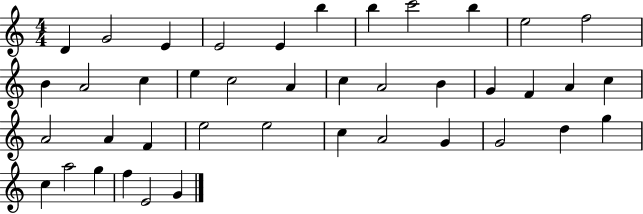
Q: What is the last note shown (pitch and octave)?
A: G4